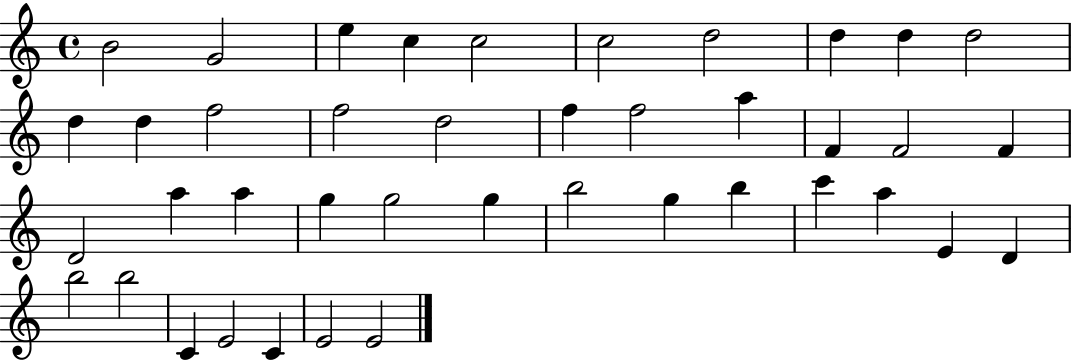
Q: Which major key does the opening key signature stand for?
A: C major